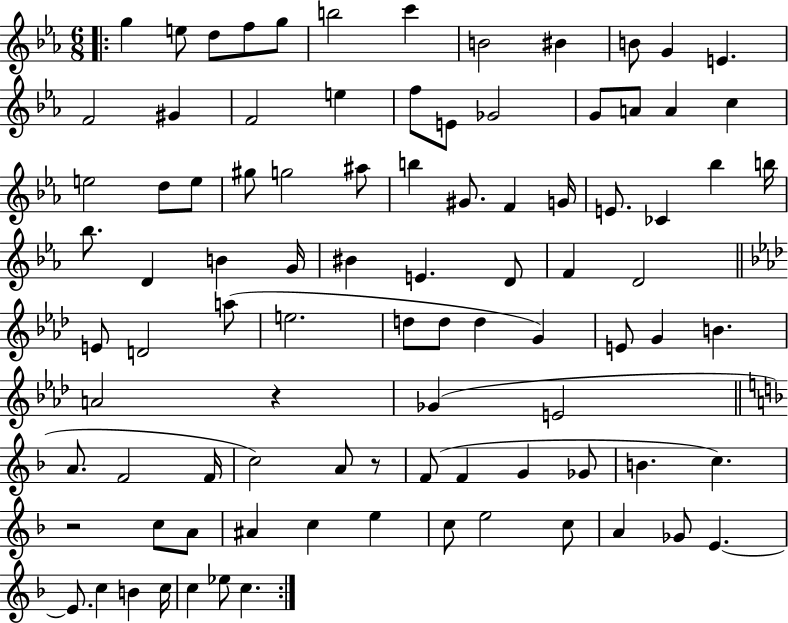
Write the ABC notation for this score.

X:1
T:
M:6/8
L:1/8
K:Eb
|: g2 =e d f g | =b4 c'2 | =B4 ^B2 | =B G2 =E3 |
F4 ^G2 | F4 =e2 | f =E _G4 | G =A =A2 c2 |
=e4 d =e | ^g =g4 ^a | =b2 ^G3/2 F2 =G/2 | =E3/2 _C2 b2 =b/2 |
b3/2 D2 =B2 G/2 | ^B2 =E3 D | F2 D4 ||
K:Ab
=E =D4 (=a | =e6 | =d =d =d2 G2) | =E G2 =B3 |
=A4 z2 | (_G2 =E4 ||
K:Dm
A3/2 F4 F/2 | c4) A z | (F F2 G2 _G | =B3 c3) |
z4 c A | ^A2 c2 e2 | c e4 c | A2 _G E3- |
E3/2 c2 =B2 c/2 | c2 _e c3 :|